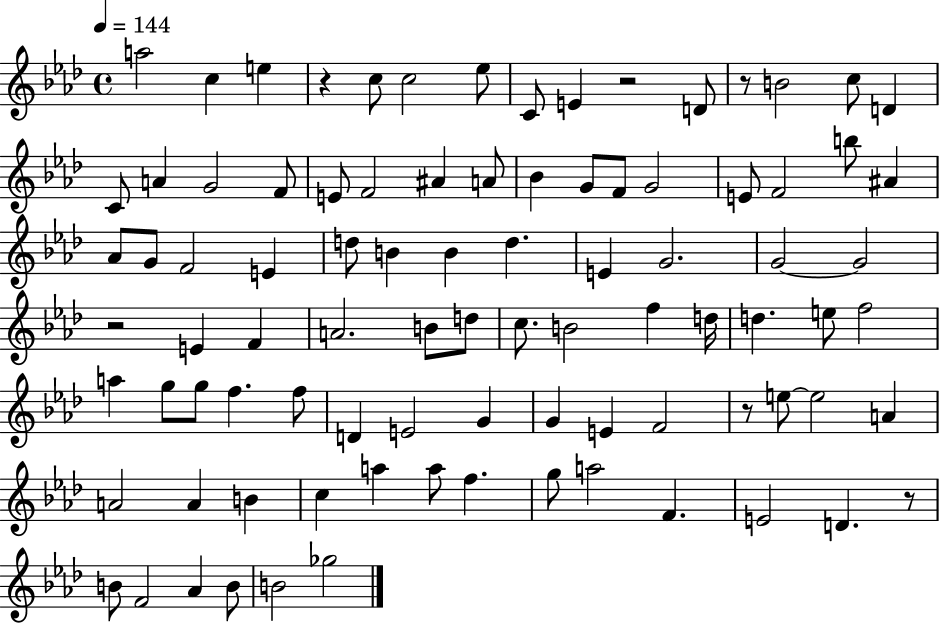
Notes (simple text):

A5/h C5/q E5/q R/q C5/e C5/h Eb5/e C4/e E4/q R/h D4/e R/e B4/h C5/e D4/q C4/e A4/q G4/h F4/e E4/e F4/h A#4/q A4/e Bb4/q G4/e F4/e G4/h E4/e F4/h B5/e A#4/q Ab4/e G4/e F4/h E4/q D5/e B4/q B4/q D5/q. E4/q G4/h. G4/h G4/h R/h E4/q F4/q A4/h. B4/e D5/e C5/e. B4/h F5/q D5/s D5/q. E5/e F5/h A5/q G5/e G5/e F5/q. F5/e D4/q E4/h G4/q G4/q E4/q F4/h R/e E5/e E5/h A4/q A4/h A4/q B4/q C5/q A5/q A5/e F5/q. G5/e A5/h F4/q. E4/h D4/q. R/e B4/e F4/h Ab4/q B4/e B4/h Gb5/h